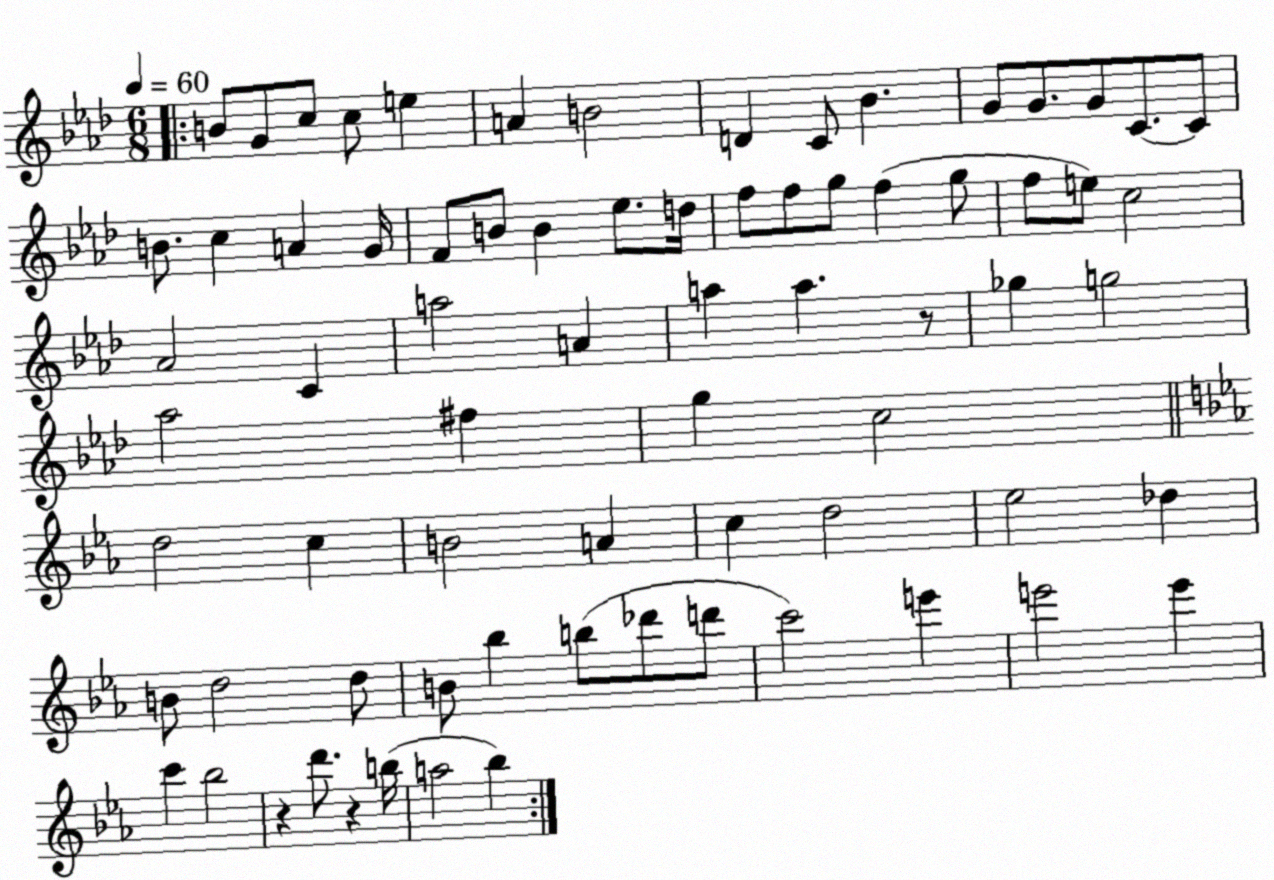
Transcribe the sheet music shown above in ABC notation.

X:1
T:
M:6/8
L:1/8
Q:1/4=60
K:Ab
|: =B G c c =e2 | =A2 =B4 | =D2 C B3 | G G3/2 G C3/2- C |
=B3/2 c2 =A2 G/2 | F =B =B2 e3/2 =d/2 | f f g (f2 g | f =e) c4 |
A4 C2 | =a4 =A2 | =a2 =a3 z | _g2 =g4 |
a4 ^f2 | g2 c4 ||
K:Eb
d4 c2 | =B4 =A2 | c2 d4 | e4 _d2 |
=B d4 d | =B _b2 (=b _d' =d' | c'4) =e'2 | =e'4 =e'2 |
c'2 b4 | z2 d'3/2 z2 (=b/2 | =a4 b2) :|